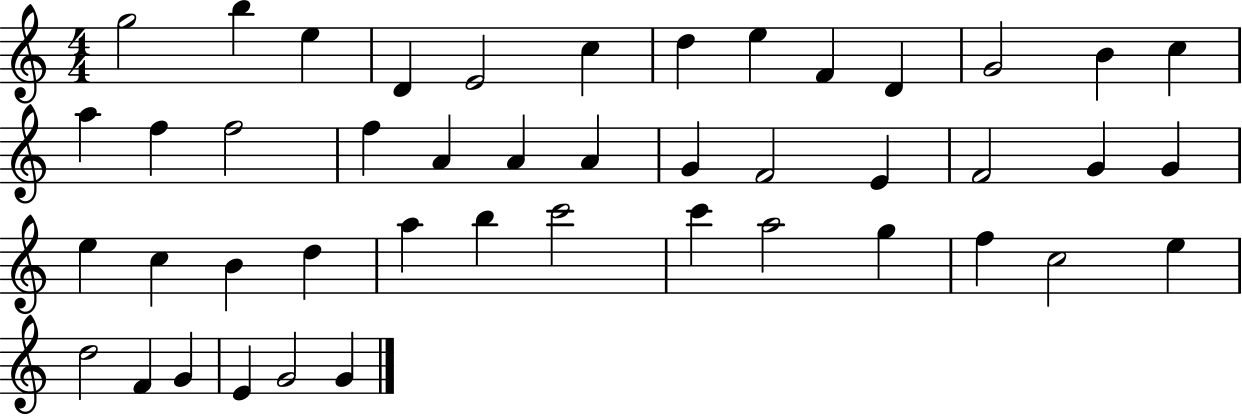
{
  \clef treble
  \numericTimeSignature
  \time 4/4
  \key c \major
  g''2 b''4 e''4 | d'4 e'2 c''4 | d''4 e''4 f'4 d'4 | g'2 b'4 c''4 | \break a''4 f''4 f''2 | f''4 a'4 a'4 a'4 | g'4 f'2 e'4 | f'2 g'4 g'4 | \break e''4 c''4 b'4 d''4 | a''4 b''4 c'''2 | c'''4 a''2 g''4 | f''4 c''2 e''4 | \break d''2 f'4 g'4 | e'4 g'2 g'4 | \bar "|."
}